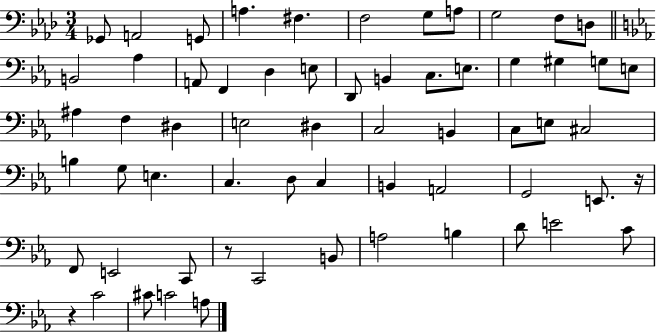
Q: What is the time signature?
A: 3/4